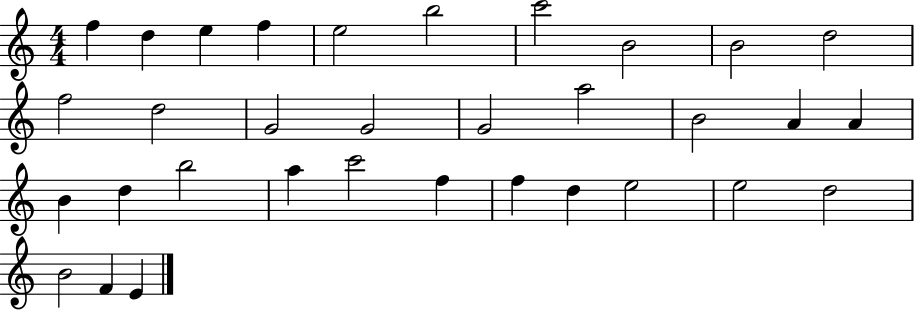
F5/q D5/q E5/q F5/q E5/h B5/h C6/h B4/h B4/h D5/h F5/h D5/h G4/h G4/h G4/h A5/h B4/h A4/q A4/q B4/q D5/q B5/h A5/q C6/h F5/q F5/q D5/q E5/h E5/h D5/h B4/h F4/q E4/q